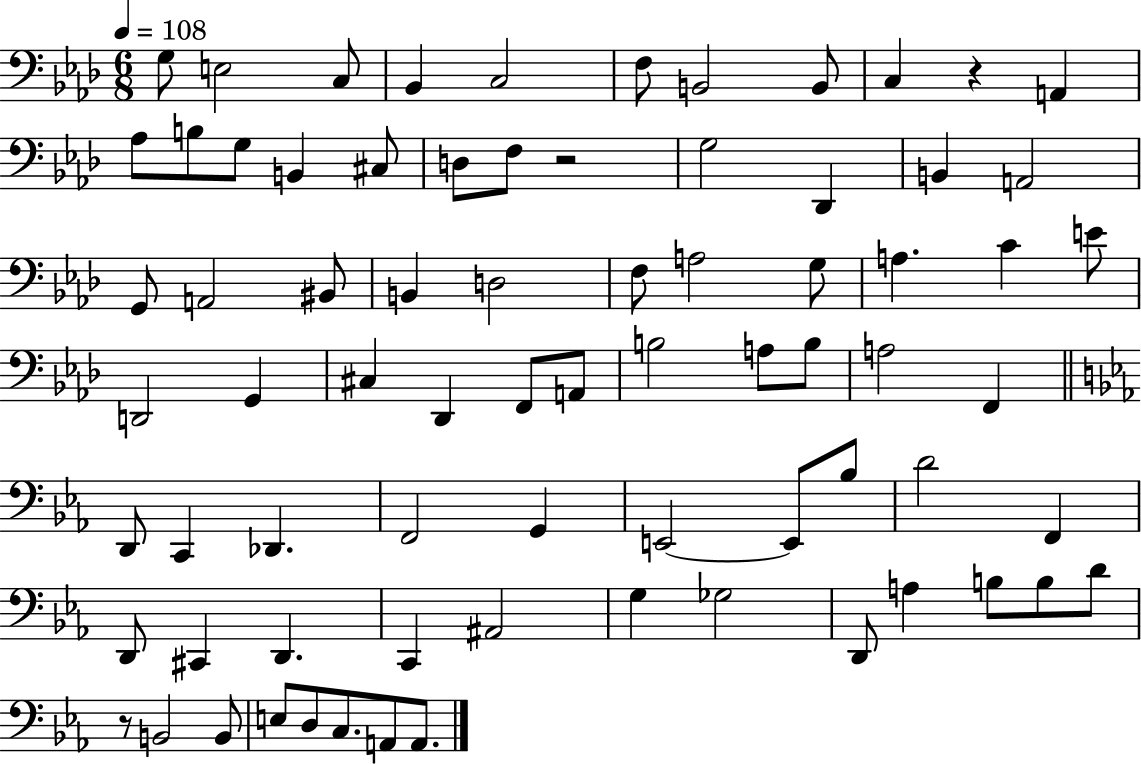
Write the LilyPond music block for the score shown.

{
  \clef bass
  \numericTimeSignature
  \time 6/8
  \key aes \major
  \tempo 4 = 108
  g8 e2 c8 | bes,4 c2 | f8 b,2 b,8 | c4 r4 a,4 | \break aes8 b8 g8 b,4 cis8 | d8 f8 r2 | g2 des,4 | b,4 a,2 | \break g,8 a,2 bis,8 | b,4 d2 | f8 a2 g8 | a4. c'4 e'8 | \break d,2 g,4 | cis4 des,4 f,8 a,8 | b2 a8 b8 | a2 f,4 | \break \bar "||" \break \key c \minor d,8 c,4 des,4. | f,2 g,4 | e,2~ e,8 bes8 | d'2 f,4 | \break d,8 cis,4 d,4. | c,4 ais,2 | g4 ges2 | d,8 a4 b8 b8 d'8 | \break r8 b,2 b,8 | e8 d8 c8. a,8 a,8. | \bar "|."
}